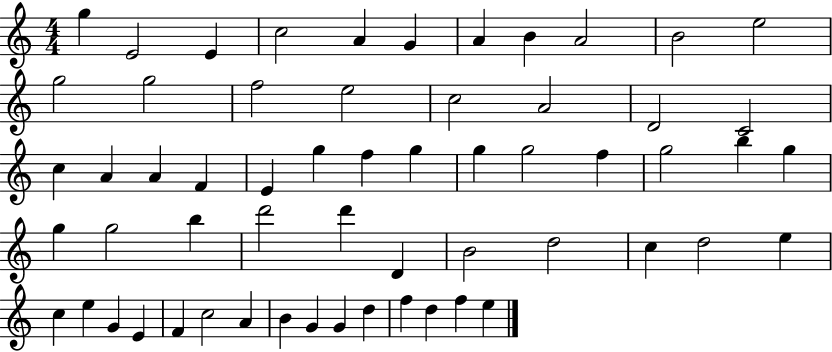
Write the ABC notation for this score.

X:1
T:
M:4/4
L:1/8
K:C
g2 E4 E2 | c4 A2 G2 | A2 B2 A4 | B4 e4 |
g4 g4 | f4 e4 | c4 A4 | D4 C4 |
c2 A2 A2 F2 | E2 g2 f2 g2 | g2 g4 f2 | g4 b2 g2 |
g2 g4 b2 | d'4 d'2 D2 | B4 d4 | c2 d4 e2 |
c2 e2 G2 E2 | F2 c4 A2 | B2 G2 G2 d2 | f2 d2 f2 e2 |]